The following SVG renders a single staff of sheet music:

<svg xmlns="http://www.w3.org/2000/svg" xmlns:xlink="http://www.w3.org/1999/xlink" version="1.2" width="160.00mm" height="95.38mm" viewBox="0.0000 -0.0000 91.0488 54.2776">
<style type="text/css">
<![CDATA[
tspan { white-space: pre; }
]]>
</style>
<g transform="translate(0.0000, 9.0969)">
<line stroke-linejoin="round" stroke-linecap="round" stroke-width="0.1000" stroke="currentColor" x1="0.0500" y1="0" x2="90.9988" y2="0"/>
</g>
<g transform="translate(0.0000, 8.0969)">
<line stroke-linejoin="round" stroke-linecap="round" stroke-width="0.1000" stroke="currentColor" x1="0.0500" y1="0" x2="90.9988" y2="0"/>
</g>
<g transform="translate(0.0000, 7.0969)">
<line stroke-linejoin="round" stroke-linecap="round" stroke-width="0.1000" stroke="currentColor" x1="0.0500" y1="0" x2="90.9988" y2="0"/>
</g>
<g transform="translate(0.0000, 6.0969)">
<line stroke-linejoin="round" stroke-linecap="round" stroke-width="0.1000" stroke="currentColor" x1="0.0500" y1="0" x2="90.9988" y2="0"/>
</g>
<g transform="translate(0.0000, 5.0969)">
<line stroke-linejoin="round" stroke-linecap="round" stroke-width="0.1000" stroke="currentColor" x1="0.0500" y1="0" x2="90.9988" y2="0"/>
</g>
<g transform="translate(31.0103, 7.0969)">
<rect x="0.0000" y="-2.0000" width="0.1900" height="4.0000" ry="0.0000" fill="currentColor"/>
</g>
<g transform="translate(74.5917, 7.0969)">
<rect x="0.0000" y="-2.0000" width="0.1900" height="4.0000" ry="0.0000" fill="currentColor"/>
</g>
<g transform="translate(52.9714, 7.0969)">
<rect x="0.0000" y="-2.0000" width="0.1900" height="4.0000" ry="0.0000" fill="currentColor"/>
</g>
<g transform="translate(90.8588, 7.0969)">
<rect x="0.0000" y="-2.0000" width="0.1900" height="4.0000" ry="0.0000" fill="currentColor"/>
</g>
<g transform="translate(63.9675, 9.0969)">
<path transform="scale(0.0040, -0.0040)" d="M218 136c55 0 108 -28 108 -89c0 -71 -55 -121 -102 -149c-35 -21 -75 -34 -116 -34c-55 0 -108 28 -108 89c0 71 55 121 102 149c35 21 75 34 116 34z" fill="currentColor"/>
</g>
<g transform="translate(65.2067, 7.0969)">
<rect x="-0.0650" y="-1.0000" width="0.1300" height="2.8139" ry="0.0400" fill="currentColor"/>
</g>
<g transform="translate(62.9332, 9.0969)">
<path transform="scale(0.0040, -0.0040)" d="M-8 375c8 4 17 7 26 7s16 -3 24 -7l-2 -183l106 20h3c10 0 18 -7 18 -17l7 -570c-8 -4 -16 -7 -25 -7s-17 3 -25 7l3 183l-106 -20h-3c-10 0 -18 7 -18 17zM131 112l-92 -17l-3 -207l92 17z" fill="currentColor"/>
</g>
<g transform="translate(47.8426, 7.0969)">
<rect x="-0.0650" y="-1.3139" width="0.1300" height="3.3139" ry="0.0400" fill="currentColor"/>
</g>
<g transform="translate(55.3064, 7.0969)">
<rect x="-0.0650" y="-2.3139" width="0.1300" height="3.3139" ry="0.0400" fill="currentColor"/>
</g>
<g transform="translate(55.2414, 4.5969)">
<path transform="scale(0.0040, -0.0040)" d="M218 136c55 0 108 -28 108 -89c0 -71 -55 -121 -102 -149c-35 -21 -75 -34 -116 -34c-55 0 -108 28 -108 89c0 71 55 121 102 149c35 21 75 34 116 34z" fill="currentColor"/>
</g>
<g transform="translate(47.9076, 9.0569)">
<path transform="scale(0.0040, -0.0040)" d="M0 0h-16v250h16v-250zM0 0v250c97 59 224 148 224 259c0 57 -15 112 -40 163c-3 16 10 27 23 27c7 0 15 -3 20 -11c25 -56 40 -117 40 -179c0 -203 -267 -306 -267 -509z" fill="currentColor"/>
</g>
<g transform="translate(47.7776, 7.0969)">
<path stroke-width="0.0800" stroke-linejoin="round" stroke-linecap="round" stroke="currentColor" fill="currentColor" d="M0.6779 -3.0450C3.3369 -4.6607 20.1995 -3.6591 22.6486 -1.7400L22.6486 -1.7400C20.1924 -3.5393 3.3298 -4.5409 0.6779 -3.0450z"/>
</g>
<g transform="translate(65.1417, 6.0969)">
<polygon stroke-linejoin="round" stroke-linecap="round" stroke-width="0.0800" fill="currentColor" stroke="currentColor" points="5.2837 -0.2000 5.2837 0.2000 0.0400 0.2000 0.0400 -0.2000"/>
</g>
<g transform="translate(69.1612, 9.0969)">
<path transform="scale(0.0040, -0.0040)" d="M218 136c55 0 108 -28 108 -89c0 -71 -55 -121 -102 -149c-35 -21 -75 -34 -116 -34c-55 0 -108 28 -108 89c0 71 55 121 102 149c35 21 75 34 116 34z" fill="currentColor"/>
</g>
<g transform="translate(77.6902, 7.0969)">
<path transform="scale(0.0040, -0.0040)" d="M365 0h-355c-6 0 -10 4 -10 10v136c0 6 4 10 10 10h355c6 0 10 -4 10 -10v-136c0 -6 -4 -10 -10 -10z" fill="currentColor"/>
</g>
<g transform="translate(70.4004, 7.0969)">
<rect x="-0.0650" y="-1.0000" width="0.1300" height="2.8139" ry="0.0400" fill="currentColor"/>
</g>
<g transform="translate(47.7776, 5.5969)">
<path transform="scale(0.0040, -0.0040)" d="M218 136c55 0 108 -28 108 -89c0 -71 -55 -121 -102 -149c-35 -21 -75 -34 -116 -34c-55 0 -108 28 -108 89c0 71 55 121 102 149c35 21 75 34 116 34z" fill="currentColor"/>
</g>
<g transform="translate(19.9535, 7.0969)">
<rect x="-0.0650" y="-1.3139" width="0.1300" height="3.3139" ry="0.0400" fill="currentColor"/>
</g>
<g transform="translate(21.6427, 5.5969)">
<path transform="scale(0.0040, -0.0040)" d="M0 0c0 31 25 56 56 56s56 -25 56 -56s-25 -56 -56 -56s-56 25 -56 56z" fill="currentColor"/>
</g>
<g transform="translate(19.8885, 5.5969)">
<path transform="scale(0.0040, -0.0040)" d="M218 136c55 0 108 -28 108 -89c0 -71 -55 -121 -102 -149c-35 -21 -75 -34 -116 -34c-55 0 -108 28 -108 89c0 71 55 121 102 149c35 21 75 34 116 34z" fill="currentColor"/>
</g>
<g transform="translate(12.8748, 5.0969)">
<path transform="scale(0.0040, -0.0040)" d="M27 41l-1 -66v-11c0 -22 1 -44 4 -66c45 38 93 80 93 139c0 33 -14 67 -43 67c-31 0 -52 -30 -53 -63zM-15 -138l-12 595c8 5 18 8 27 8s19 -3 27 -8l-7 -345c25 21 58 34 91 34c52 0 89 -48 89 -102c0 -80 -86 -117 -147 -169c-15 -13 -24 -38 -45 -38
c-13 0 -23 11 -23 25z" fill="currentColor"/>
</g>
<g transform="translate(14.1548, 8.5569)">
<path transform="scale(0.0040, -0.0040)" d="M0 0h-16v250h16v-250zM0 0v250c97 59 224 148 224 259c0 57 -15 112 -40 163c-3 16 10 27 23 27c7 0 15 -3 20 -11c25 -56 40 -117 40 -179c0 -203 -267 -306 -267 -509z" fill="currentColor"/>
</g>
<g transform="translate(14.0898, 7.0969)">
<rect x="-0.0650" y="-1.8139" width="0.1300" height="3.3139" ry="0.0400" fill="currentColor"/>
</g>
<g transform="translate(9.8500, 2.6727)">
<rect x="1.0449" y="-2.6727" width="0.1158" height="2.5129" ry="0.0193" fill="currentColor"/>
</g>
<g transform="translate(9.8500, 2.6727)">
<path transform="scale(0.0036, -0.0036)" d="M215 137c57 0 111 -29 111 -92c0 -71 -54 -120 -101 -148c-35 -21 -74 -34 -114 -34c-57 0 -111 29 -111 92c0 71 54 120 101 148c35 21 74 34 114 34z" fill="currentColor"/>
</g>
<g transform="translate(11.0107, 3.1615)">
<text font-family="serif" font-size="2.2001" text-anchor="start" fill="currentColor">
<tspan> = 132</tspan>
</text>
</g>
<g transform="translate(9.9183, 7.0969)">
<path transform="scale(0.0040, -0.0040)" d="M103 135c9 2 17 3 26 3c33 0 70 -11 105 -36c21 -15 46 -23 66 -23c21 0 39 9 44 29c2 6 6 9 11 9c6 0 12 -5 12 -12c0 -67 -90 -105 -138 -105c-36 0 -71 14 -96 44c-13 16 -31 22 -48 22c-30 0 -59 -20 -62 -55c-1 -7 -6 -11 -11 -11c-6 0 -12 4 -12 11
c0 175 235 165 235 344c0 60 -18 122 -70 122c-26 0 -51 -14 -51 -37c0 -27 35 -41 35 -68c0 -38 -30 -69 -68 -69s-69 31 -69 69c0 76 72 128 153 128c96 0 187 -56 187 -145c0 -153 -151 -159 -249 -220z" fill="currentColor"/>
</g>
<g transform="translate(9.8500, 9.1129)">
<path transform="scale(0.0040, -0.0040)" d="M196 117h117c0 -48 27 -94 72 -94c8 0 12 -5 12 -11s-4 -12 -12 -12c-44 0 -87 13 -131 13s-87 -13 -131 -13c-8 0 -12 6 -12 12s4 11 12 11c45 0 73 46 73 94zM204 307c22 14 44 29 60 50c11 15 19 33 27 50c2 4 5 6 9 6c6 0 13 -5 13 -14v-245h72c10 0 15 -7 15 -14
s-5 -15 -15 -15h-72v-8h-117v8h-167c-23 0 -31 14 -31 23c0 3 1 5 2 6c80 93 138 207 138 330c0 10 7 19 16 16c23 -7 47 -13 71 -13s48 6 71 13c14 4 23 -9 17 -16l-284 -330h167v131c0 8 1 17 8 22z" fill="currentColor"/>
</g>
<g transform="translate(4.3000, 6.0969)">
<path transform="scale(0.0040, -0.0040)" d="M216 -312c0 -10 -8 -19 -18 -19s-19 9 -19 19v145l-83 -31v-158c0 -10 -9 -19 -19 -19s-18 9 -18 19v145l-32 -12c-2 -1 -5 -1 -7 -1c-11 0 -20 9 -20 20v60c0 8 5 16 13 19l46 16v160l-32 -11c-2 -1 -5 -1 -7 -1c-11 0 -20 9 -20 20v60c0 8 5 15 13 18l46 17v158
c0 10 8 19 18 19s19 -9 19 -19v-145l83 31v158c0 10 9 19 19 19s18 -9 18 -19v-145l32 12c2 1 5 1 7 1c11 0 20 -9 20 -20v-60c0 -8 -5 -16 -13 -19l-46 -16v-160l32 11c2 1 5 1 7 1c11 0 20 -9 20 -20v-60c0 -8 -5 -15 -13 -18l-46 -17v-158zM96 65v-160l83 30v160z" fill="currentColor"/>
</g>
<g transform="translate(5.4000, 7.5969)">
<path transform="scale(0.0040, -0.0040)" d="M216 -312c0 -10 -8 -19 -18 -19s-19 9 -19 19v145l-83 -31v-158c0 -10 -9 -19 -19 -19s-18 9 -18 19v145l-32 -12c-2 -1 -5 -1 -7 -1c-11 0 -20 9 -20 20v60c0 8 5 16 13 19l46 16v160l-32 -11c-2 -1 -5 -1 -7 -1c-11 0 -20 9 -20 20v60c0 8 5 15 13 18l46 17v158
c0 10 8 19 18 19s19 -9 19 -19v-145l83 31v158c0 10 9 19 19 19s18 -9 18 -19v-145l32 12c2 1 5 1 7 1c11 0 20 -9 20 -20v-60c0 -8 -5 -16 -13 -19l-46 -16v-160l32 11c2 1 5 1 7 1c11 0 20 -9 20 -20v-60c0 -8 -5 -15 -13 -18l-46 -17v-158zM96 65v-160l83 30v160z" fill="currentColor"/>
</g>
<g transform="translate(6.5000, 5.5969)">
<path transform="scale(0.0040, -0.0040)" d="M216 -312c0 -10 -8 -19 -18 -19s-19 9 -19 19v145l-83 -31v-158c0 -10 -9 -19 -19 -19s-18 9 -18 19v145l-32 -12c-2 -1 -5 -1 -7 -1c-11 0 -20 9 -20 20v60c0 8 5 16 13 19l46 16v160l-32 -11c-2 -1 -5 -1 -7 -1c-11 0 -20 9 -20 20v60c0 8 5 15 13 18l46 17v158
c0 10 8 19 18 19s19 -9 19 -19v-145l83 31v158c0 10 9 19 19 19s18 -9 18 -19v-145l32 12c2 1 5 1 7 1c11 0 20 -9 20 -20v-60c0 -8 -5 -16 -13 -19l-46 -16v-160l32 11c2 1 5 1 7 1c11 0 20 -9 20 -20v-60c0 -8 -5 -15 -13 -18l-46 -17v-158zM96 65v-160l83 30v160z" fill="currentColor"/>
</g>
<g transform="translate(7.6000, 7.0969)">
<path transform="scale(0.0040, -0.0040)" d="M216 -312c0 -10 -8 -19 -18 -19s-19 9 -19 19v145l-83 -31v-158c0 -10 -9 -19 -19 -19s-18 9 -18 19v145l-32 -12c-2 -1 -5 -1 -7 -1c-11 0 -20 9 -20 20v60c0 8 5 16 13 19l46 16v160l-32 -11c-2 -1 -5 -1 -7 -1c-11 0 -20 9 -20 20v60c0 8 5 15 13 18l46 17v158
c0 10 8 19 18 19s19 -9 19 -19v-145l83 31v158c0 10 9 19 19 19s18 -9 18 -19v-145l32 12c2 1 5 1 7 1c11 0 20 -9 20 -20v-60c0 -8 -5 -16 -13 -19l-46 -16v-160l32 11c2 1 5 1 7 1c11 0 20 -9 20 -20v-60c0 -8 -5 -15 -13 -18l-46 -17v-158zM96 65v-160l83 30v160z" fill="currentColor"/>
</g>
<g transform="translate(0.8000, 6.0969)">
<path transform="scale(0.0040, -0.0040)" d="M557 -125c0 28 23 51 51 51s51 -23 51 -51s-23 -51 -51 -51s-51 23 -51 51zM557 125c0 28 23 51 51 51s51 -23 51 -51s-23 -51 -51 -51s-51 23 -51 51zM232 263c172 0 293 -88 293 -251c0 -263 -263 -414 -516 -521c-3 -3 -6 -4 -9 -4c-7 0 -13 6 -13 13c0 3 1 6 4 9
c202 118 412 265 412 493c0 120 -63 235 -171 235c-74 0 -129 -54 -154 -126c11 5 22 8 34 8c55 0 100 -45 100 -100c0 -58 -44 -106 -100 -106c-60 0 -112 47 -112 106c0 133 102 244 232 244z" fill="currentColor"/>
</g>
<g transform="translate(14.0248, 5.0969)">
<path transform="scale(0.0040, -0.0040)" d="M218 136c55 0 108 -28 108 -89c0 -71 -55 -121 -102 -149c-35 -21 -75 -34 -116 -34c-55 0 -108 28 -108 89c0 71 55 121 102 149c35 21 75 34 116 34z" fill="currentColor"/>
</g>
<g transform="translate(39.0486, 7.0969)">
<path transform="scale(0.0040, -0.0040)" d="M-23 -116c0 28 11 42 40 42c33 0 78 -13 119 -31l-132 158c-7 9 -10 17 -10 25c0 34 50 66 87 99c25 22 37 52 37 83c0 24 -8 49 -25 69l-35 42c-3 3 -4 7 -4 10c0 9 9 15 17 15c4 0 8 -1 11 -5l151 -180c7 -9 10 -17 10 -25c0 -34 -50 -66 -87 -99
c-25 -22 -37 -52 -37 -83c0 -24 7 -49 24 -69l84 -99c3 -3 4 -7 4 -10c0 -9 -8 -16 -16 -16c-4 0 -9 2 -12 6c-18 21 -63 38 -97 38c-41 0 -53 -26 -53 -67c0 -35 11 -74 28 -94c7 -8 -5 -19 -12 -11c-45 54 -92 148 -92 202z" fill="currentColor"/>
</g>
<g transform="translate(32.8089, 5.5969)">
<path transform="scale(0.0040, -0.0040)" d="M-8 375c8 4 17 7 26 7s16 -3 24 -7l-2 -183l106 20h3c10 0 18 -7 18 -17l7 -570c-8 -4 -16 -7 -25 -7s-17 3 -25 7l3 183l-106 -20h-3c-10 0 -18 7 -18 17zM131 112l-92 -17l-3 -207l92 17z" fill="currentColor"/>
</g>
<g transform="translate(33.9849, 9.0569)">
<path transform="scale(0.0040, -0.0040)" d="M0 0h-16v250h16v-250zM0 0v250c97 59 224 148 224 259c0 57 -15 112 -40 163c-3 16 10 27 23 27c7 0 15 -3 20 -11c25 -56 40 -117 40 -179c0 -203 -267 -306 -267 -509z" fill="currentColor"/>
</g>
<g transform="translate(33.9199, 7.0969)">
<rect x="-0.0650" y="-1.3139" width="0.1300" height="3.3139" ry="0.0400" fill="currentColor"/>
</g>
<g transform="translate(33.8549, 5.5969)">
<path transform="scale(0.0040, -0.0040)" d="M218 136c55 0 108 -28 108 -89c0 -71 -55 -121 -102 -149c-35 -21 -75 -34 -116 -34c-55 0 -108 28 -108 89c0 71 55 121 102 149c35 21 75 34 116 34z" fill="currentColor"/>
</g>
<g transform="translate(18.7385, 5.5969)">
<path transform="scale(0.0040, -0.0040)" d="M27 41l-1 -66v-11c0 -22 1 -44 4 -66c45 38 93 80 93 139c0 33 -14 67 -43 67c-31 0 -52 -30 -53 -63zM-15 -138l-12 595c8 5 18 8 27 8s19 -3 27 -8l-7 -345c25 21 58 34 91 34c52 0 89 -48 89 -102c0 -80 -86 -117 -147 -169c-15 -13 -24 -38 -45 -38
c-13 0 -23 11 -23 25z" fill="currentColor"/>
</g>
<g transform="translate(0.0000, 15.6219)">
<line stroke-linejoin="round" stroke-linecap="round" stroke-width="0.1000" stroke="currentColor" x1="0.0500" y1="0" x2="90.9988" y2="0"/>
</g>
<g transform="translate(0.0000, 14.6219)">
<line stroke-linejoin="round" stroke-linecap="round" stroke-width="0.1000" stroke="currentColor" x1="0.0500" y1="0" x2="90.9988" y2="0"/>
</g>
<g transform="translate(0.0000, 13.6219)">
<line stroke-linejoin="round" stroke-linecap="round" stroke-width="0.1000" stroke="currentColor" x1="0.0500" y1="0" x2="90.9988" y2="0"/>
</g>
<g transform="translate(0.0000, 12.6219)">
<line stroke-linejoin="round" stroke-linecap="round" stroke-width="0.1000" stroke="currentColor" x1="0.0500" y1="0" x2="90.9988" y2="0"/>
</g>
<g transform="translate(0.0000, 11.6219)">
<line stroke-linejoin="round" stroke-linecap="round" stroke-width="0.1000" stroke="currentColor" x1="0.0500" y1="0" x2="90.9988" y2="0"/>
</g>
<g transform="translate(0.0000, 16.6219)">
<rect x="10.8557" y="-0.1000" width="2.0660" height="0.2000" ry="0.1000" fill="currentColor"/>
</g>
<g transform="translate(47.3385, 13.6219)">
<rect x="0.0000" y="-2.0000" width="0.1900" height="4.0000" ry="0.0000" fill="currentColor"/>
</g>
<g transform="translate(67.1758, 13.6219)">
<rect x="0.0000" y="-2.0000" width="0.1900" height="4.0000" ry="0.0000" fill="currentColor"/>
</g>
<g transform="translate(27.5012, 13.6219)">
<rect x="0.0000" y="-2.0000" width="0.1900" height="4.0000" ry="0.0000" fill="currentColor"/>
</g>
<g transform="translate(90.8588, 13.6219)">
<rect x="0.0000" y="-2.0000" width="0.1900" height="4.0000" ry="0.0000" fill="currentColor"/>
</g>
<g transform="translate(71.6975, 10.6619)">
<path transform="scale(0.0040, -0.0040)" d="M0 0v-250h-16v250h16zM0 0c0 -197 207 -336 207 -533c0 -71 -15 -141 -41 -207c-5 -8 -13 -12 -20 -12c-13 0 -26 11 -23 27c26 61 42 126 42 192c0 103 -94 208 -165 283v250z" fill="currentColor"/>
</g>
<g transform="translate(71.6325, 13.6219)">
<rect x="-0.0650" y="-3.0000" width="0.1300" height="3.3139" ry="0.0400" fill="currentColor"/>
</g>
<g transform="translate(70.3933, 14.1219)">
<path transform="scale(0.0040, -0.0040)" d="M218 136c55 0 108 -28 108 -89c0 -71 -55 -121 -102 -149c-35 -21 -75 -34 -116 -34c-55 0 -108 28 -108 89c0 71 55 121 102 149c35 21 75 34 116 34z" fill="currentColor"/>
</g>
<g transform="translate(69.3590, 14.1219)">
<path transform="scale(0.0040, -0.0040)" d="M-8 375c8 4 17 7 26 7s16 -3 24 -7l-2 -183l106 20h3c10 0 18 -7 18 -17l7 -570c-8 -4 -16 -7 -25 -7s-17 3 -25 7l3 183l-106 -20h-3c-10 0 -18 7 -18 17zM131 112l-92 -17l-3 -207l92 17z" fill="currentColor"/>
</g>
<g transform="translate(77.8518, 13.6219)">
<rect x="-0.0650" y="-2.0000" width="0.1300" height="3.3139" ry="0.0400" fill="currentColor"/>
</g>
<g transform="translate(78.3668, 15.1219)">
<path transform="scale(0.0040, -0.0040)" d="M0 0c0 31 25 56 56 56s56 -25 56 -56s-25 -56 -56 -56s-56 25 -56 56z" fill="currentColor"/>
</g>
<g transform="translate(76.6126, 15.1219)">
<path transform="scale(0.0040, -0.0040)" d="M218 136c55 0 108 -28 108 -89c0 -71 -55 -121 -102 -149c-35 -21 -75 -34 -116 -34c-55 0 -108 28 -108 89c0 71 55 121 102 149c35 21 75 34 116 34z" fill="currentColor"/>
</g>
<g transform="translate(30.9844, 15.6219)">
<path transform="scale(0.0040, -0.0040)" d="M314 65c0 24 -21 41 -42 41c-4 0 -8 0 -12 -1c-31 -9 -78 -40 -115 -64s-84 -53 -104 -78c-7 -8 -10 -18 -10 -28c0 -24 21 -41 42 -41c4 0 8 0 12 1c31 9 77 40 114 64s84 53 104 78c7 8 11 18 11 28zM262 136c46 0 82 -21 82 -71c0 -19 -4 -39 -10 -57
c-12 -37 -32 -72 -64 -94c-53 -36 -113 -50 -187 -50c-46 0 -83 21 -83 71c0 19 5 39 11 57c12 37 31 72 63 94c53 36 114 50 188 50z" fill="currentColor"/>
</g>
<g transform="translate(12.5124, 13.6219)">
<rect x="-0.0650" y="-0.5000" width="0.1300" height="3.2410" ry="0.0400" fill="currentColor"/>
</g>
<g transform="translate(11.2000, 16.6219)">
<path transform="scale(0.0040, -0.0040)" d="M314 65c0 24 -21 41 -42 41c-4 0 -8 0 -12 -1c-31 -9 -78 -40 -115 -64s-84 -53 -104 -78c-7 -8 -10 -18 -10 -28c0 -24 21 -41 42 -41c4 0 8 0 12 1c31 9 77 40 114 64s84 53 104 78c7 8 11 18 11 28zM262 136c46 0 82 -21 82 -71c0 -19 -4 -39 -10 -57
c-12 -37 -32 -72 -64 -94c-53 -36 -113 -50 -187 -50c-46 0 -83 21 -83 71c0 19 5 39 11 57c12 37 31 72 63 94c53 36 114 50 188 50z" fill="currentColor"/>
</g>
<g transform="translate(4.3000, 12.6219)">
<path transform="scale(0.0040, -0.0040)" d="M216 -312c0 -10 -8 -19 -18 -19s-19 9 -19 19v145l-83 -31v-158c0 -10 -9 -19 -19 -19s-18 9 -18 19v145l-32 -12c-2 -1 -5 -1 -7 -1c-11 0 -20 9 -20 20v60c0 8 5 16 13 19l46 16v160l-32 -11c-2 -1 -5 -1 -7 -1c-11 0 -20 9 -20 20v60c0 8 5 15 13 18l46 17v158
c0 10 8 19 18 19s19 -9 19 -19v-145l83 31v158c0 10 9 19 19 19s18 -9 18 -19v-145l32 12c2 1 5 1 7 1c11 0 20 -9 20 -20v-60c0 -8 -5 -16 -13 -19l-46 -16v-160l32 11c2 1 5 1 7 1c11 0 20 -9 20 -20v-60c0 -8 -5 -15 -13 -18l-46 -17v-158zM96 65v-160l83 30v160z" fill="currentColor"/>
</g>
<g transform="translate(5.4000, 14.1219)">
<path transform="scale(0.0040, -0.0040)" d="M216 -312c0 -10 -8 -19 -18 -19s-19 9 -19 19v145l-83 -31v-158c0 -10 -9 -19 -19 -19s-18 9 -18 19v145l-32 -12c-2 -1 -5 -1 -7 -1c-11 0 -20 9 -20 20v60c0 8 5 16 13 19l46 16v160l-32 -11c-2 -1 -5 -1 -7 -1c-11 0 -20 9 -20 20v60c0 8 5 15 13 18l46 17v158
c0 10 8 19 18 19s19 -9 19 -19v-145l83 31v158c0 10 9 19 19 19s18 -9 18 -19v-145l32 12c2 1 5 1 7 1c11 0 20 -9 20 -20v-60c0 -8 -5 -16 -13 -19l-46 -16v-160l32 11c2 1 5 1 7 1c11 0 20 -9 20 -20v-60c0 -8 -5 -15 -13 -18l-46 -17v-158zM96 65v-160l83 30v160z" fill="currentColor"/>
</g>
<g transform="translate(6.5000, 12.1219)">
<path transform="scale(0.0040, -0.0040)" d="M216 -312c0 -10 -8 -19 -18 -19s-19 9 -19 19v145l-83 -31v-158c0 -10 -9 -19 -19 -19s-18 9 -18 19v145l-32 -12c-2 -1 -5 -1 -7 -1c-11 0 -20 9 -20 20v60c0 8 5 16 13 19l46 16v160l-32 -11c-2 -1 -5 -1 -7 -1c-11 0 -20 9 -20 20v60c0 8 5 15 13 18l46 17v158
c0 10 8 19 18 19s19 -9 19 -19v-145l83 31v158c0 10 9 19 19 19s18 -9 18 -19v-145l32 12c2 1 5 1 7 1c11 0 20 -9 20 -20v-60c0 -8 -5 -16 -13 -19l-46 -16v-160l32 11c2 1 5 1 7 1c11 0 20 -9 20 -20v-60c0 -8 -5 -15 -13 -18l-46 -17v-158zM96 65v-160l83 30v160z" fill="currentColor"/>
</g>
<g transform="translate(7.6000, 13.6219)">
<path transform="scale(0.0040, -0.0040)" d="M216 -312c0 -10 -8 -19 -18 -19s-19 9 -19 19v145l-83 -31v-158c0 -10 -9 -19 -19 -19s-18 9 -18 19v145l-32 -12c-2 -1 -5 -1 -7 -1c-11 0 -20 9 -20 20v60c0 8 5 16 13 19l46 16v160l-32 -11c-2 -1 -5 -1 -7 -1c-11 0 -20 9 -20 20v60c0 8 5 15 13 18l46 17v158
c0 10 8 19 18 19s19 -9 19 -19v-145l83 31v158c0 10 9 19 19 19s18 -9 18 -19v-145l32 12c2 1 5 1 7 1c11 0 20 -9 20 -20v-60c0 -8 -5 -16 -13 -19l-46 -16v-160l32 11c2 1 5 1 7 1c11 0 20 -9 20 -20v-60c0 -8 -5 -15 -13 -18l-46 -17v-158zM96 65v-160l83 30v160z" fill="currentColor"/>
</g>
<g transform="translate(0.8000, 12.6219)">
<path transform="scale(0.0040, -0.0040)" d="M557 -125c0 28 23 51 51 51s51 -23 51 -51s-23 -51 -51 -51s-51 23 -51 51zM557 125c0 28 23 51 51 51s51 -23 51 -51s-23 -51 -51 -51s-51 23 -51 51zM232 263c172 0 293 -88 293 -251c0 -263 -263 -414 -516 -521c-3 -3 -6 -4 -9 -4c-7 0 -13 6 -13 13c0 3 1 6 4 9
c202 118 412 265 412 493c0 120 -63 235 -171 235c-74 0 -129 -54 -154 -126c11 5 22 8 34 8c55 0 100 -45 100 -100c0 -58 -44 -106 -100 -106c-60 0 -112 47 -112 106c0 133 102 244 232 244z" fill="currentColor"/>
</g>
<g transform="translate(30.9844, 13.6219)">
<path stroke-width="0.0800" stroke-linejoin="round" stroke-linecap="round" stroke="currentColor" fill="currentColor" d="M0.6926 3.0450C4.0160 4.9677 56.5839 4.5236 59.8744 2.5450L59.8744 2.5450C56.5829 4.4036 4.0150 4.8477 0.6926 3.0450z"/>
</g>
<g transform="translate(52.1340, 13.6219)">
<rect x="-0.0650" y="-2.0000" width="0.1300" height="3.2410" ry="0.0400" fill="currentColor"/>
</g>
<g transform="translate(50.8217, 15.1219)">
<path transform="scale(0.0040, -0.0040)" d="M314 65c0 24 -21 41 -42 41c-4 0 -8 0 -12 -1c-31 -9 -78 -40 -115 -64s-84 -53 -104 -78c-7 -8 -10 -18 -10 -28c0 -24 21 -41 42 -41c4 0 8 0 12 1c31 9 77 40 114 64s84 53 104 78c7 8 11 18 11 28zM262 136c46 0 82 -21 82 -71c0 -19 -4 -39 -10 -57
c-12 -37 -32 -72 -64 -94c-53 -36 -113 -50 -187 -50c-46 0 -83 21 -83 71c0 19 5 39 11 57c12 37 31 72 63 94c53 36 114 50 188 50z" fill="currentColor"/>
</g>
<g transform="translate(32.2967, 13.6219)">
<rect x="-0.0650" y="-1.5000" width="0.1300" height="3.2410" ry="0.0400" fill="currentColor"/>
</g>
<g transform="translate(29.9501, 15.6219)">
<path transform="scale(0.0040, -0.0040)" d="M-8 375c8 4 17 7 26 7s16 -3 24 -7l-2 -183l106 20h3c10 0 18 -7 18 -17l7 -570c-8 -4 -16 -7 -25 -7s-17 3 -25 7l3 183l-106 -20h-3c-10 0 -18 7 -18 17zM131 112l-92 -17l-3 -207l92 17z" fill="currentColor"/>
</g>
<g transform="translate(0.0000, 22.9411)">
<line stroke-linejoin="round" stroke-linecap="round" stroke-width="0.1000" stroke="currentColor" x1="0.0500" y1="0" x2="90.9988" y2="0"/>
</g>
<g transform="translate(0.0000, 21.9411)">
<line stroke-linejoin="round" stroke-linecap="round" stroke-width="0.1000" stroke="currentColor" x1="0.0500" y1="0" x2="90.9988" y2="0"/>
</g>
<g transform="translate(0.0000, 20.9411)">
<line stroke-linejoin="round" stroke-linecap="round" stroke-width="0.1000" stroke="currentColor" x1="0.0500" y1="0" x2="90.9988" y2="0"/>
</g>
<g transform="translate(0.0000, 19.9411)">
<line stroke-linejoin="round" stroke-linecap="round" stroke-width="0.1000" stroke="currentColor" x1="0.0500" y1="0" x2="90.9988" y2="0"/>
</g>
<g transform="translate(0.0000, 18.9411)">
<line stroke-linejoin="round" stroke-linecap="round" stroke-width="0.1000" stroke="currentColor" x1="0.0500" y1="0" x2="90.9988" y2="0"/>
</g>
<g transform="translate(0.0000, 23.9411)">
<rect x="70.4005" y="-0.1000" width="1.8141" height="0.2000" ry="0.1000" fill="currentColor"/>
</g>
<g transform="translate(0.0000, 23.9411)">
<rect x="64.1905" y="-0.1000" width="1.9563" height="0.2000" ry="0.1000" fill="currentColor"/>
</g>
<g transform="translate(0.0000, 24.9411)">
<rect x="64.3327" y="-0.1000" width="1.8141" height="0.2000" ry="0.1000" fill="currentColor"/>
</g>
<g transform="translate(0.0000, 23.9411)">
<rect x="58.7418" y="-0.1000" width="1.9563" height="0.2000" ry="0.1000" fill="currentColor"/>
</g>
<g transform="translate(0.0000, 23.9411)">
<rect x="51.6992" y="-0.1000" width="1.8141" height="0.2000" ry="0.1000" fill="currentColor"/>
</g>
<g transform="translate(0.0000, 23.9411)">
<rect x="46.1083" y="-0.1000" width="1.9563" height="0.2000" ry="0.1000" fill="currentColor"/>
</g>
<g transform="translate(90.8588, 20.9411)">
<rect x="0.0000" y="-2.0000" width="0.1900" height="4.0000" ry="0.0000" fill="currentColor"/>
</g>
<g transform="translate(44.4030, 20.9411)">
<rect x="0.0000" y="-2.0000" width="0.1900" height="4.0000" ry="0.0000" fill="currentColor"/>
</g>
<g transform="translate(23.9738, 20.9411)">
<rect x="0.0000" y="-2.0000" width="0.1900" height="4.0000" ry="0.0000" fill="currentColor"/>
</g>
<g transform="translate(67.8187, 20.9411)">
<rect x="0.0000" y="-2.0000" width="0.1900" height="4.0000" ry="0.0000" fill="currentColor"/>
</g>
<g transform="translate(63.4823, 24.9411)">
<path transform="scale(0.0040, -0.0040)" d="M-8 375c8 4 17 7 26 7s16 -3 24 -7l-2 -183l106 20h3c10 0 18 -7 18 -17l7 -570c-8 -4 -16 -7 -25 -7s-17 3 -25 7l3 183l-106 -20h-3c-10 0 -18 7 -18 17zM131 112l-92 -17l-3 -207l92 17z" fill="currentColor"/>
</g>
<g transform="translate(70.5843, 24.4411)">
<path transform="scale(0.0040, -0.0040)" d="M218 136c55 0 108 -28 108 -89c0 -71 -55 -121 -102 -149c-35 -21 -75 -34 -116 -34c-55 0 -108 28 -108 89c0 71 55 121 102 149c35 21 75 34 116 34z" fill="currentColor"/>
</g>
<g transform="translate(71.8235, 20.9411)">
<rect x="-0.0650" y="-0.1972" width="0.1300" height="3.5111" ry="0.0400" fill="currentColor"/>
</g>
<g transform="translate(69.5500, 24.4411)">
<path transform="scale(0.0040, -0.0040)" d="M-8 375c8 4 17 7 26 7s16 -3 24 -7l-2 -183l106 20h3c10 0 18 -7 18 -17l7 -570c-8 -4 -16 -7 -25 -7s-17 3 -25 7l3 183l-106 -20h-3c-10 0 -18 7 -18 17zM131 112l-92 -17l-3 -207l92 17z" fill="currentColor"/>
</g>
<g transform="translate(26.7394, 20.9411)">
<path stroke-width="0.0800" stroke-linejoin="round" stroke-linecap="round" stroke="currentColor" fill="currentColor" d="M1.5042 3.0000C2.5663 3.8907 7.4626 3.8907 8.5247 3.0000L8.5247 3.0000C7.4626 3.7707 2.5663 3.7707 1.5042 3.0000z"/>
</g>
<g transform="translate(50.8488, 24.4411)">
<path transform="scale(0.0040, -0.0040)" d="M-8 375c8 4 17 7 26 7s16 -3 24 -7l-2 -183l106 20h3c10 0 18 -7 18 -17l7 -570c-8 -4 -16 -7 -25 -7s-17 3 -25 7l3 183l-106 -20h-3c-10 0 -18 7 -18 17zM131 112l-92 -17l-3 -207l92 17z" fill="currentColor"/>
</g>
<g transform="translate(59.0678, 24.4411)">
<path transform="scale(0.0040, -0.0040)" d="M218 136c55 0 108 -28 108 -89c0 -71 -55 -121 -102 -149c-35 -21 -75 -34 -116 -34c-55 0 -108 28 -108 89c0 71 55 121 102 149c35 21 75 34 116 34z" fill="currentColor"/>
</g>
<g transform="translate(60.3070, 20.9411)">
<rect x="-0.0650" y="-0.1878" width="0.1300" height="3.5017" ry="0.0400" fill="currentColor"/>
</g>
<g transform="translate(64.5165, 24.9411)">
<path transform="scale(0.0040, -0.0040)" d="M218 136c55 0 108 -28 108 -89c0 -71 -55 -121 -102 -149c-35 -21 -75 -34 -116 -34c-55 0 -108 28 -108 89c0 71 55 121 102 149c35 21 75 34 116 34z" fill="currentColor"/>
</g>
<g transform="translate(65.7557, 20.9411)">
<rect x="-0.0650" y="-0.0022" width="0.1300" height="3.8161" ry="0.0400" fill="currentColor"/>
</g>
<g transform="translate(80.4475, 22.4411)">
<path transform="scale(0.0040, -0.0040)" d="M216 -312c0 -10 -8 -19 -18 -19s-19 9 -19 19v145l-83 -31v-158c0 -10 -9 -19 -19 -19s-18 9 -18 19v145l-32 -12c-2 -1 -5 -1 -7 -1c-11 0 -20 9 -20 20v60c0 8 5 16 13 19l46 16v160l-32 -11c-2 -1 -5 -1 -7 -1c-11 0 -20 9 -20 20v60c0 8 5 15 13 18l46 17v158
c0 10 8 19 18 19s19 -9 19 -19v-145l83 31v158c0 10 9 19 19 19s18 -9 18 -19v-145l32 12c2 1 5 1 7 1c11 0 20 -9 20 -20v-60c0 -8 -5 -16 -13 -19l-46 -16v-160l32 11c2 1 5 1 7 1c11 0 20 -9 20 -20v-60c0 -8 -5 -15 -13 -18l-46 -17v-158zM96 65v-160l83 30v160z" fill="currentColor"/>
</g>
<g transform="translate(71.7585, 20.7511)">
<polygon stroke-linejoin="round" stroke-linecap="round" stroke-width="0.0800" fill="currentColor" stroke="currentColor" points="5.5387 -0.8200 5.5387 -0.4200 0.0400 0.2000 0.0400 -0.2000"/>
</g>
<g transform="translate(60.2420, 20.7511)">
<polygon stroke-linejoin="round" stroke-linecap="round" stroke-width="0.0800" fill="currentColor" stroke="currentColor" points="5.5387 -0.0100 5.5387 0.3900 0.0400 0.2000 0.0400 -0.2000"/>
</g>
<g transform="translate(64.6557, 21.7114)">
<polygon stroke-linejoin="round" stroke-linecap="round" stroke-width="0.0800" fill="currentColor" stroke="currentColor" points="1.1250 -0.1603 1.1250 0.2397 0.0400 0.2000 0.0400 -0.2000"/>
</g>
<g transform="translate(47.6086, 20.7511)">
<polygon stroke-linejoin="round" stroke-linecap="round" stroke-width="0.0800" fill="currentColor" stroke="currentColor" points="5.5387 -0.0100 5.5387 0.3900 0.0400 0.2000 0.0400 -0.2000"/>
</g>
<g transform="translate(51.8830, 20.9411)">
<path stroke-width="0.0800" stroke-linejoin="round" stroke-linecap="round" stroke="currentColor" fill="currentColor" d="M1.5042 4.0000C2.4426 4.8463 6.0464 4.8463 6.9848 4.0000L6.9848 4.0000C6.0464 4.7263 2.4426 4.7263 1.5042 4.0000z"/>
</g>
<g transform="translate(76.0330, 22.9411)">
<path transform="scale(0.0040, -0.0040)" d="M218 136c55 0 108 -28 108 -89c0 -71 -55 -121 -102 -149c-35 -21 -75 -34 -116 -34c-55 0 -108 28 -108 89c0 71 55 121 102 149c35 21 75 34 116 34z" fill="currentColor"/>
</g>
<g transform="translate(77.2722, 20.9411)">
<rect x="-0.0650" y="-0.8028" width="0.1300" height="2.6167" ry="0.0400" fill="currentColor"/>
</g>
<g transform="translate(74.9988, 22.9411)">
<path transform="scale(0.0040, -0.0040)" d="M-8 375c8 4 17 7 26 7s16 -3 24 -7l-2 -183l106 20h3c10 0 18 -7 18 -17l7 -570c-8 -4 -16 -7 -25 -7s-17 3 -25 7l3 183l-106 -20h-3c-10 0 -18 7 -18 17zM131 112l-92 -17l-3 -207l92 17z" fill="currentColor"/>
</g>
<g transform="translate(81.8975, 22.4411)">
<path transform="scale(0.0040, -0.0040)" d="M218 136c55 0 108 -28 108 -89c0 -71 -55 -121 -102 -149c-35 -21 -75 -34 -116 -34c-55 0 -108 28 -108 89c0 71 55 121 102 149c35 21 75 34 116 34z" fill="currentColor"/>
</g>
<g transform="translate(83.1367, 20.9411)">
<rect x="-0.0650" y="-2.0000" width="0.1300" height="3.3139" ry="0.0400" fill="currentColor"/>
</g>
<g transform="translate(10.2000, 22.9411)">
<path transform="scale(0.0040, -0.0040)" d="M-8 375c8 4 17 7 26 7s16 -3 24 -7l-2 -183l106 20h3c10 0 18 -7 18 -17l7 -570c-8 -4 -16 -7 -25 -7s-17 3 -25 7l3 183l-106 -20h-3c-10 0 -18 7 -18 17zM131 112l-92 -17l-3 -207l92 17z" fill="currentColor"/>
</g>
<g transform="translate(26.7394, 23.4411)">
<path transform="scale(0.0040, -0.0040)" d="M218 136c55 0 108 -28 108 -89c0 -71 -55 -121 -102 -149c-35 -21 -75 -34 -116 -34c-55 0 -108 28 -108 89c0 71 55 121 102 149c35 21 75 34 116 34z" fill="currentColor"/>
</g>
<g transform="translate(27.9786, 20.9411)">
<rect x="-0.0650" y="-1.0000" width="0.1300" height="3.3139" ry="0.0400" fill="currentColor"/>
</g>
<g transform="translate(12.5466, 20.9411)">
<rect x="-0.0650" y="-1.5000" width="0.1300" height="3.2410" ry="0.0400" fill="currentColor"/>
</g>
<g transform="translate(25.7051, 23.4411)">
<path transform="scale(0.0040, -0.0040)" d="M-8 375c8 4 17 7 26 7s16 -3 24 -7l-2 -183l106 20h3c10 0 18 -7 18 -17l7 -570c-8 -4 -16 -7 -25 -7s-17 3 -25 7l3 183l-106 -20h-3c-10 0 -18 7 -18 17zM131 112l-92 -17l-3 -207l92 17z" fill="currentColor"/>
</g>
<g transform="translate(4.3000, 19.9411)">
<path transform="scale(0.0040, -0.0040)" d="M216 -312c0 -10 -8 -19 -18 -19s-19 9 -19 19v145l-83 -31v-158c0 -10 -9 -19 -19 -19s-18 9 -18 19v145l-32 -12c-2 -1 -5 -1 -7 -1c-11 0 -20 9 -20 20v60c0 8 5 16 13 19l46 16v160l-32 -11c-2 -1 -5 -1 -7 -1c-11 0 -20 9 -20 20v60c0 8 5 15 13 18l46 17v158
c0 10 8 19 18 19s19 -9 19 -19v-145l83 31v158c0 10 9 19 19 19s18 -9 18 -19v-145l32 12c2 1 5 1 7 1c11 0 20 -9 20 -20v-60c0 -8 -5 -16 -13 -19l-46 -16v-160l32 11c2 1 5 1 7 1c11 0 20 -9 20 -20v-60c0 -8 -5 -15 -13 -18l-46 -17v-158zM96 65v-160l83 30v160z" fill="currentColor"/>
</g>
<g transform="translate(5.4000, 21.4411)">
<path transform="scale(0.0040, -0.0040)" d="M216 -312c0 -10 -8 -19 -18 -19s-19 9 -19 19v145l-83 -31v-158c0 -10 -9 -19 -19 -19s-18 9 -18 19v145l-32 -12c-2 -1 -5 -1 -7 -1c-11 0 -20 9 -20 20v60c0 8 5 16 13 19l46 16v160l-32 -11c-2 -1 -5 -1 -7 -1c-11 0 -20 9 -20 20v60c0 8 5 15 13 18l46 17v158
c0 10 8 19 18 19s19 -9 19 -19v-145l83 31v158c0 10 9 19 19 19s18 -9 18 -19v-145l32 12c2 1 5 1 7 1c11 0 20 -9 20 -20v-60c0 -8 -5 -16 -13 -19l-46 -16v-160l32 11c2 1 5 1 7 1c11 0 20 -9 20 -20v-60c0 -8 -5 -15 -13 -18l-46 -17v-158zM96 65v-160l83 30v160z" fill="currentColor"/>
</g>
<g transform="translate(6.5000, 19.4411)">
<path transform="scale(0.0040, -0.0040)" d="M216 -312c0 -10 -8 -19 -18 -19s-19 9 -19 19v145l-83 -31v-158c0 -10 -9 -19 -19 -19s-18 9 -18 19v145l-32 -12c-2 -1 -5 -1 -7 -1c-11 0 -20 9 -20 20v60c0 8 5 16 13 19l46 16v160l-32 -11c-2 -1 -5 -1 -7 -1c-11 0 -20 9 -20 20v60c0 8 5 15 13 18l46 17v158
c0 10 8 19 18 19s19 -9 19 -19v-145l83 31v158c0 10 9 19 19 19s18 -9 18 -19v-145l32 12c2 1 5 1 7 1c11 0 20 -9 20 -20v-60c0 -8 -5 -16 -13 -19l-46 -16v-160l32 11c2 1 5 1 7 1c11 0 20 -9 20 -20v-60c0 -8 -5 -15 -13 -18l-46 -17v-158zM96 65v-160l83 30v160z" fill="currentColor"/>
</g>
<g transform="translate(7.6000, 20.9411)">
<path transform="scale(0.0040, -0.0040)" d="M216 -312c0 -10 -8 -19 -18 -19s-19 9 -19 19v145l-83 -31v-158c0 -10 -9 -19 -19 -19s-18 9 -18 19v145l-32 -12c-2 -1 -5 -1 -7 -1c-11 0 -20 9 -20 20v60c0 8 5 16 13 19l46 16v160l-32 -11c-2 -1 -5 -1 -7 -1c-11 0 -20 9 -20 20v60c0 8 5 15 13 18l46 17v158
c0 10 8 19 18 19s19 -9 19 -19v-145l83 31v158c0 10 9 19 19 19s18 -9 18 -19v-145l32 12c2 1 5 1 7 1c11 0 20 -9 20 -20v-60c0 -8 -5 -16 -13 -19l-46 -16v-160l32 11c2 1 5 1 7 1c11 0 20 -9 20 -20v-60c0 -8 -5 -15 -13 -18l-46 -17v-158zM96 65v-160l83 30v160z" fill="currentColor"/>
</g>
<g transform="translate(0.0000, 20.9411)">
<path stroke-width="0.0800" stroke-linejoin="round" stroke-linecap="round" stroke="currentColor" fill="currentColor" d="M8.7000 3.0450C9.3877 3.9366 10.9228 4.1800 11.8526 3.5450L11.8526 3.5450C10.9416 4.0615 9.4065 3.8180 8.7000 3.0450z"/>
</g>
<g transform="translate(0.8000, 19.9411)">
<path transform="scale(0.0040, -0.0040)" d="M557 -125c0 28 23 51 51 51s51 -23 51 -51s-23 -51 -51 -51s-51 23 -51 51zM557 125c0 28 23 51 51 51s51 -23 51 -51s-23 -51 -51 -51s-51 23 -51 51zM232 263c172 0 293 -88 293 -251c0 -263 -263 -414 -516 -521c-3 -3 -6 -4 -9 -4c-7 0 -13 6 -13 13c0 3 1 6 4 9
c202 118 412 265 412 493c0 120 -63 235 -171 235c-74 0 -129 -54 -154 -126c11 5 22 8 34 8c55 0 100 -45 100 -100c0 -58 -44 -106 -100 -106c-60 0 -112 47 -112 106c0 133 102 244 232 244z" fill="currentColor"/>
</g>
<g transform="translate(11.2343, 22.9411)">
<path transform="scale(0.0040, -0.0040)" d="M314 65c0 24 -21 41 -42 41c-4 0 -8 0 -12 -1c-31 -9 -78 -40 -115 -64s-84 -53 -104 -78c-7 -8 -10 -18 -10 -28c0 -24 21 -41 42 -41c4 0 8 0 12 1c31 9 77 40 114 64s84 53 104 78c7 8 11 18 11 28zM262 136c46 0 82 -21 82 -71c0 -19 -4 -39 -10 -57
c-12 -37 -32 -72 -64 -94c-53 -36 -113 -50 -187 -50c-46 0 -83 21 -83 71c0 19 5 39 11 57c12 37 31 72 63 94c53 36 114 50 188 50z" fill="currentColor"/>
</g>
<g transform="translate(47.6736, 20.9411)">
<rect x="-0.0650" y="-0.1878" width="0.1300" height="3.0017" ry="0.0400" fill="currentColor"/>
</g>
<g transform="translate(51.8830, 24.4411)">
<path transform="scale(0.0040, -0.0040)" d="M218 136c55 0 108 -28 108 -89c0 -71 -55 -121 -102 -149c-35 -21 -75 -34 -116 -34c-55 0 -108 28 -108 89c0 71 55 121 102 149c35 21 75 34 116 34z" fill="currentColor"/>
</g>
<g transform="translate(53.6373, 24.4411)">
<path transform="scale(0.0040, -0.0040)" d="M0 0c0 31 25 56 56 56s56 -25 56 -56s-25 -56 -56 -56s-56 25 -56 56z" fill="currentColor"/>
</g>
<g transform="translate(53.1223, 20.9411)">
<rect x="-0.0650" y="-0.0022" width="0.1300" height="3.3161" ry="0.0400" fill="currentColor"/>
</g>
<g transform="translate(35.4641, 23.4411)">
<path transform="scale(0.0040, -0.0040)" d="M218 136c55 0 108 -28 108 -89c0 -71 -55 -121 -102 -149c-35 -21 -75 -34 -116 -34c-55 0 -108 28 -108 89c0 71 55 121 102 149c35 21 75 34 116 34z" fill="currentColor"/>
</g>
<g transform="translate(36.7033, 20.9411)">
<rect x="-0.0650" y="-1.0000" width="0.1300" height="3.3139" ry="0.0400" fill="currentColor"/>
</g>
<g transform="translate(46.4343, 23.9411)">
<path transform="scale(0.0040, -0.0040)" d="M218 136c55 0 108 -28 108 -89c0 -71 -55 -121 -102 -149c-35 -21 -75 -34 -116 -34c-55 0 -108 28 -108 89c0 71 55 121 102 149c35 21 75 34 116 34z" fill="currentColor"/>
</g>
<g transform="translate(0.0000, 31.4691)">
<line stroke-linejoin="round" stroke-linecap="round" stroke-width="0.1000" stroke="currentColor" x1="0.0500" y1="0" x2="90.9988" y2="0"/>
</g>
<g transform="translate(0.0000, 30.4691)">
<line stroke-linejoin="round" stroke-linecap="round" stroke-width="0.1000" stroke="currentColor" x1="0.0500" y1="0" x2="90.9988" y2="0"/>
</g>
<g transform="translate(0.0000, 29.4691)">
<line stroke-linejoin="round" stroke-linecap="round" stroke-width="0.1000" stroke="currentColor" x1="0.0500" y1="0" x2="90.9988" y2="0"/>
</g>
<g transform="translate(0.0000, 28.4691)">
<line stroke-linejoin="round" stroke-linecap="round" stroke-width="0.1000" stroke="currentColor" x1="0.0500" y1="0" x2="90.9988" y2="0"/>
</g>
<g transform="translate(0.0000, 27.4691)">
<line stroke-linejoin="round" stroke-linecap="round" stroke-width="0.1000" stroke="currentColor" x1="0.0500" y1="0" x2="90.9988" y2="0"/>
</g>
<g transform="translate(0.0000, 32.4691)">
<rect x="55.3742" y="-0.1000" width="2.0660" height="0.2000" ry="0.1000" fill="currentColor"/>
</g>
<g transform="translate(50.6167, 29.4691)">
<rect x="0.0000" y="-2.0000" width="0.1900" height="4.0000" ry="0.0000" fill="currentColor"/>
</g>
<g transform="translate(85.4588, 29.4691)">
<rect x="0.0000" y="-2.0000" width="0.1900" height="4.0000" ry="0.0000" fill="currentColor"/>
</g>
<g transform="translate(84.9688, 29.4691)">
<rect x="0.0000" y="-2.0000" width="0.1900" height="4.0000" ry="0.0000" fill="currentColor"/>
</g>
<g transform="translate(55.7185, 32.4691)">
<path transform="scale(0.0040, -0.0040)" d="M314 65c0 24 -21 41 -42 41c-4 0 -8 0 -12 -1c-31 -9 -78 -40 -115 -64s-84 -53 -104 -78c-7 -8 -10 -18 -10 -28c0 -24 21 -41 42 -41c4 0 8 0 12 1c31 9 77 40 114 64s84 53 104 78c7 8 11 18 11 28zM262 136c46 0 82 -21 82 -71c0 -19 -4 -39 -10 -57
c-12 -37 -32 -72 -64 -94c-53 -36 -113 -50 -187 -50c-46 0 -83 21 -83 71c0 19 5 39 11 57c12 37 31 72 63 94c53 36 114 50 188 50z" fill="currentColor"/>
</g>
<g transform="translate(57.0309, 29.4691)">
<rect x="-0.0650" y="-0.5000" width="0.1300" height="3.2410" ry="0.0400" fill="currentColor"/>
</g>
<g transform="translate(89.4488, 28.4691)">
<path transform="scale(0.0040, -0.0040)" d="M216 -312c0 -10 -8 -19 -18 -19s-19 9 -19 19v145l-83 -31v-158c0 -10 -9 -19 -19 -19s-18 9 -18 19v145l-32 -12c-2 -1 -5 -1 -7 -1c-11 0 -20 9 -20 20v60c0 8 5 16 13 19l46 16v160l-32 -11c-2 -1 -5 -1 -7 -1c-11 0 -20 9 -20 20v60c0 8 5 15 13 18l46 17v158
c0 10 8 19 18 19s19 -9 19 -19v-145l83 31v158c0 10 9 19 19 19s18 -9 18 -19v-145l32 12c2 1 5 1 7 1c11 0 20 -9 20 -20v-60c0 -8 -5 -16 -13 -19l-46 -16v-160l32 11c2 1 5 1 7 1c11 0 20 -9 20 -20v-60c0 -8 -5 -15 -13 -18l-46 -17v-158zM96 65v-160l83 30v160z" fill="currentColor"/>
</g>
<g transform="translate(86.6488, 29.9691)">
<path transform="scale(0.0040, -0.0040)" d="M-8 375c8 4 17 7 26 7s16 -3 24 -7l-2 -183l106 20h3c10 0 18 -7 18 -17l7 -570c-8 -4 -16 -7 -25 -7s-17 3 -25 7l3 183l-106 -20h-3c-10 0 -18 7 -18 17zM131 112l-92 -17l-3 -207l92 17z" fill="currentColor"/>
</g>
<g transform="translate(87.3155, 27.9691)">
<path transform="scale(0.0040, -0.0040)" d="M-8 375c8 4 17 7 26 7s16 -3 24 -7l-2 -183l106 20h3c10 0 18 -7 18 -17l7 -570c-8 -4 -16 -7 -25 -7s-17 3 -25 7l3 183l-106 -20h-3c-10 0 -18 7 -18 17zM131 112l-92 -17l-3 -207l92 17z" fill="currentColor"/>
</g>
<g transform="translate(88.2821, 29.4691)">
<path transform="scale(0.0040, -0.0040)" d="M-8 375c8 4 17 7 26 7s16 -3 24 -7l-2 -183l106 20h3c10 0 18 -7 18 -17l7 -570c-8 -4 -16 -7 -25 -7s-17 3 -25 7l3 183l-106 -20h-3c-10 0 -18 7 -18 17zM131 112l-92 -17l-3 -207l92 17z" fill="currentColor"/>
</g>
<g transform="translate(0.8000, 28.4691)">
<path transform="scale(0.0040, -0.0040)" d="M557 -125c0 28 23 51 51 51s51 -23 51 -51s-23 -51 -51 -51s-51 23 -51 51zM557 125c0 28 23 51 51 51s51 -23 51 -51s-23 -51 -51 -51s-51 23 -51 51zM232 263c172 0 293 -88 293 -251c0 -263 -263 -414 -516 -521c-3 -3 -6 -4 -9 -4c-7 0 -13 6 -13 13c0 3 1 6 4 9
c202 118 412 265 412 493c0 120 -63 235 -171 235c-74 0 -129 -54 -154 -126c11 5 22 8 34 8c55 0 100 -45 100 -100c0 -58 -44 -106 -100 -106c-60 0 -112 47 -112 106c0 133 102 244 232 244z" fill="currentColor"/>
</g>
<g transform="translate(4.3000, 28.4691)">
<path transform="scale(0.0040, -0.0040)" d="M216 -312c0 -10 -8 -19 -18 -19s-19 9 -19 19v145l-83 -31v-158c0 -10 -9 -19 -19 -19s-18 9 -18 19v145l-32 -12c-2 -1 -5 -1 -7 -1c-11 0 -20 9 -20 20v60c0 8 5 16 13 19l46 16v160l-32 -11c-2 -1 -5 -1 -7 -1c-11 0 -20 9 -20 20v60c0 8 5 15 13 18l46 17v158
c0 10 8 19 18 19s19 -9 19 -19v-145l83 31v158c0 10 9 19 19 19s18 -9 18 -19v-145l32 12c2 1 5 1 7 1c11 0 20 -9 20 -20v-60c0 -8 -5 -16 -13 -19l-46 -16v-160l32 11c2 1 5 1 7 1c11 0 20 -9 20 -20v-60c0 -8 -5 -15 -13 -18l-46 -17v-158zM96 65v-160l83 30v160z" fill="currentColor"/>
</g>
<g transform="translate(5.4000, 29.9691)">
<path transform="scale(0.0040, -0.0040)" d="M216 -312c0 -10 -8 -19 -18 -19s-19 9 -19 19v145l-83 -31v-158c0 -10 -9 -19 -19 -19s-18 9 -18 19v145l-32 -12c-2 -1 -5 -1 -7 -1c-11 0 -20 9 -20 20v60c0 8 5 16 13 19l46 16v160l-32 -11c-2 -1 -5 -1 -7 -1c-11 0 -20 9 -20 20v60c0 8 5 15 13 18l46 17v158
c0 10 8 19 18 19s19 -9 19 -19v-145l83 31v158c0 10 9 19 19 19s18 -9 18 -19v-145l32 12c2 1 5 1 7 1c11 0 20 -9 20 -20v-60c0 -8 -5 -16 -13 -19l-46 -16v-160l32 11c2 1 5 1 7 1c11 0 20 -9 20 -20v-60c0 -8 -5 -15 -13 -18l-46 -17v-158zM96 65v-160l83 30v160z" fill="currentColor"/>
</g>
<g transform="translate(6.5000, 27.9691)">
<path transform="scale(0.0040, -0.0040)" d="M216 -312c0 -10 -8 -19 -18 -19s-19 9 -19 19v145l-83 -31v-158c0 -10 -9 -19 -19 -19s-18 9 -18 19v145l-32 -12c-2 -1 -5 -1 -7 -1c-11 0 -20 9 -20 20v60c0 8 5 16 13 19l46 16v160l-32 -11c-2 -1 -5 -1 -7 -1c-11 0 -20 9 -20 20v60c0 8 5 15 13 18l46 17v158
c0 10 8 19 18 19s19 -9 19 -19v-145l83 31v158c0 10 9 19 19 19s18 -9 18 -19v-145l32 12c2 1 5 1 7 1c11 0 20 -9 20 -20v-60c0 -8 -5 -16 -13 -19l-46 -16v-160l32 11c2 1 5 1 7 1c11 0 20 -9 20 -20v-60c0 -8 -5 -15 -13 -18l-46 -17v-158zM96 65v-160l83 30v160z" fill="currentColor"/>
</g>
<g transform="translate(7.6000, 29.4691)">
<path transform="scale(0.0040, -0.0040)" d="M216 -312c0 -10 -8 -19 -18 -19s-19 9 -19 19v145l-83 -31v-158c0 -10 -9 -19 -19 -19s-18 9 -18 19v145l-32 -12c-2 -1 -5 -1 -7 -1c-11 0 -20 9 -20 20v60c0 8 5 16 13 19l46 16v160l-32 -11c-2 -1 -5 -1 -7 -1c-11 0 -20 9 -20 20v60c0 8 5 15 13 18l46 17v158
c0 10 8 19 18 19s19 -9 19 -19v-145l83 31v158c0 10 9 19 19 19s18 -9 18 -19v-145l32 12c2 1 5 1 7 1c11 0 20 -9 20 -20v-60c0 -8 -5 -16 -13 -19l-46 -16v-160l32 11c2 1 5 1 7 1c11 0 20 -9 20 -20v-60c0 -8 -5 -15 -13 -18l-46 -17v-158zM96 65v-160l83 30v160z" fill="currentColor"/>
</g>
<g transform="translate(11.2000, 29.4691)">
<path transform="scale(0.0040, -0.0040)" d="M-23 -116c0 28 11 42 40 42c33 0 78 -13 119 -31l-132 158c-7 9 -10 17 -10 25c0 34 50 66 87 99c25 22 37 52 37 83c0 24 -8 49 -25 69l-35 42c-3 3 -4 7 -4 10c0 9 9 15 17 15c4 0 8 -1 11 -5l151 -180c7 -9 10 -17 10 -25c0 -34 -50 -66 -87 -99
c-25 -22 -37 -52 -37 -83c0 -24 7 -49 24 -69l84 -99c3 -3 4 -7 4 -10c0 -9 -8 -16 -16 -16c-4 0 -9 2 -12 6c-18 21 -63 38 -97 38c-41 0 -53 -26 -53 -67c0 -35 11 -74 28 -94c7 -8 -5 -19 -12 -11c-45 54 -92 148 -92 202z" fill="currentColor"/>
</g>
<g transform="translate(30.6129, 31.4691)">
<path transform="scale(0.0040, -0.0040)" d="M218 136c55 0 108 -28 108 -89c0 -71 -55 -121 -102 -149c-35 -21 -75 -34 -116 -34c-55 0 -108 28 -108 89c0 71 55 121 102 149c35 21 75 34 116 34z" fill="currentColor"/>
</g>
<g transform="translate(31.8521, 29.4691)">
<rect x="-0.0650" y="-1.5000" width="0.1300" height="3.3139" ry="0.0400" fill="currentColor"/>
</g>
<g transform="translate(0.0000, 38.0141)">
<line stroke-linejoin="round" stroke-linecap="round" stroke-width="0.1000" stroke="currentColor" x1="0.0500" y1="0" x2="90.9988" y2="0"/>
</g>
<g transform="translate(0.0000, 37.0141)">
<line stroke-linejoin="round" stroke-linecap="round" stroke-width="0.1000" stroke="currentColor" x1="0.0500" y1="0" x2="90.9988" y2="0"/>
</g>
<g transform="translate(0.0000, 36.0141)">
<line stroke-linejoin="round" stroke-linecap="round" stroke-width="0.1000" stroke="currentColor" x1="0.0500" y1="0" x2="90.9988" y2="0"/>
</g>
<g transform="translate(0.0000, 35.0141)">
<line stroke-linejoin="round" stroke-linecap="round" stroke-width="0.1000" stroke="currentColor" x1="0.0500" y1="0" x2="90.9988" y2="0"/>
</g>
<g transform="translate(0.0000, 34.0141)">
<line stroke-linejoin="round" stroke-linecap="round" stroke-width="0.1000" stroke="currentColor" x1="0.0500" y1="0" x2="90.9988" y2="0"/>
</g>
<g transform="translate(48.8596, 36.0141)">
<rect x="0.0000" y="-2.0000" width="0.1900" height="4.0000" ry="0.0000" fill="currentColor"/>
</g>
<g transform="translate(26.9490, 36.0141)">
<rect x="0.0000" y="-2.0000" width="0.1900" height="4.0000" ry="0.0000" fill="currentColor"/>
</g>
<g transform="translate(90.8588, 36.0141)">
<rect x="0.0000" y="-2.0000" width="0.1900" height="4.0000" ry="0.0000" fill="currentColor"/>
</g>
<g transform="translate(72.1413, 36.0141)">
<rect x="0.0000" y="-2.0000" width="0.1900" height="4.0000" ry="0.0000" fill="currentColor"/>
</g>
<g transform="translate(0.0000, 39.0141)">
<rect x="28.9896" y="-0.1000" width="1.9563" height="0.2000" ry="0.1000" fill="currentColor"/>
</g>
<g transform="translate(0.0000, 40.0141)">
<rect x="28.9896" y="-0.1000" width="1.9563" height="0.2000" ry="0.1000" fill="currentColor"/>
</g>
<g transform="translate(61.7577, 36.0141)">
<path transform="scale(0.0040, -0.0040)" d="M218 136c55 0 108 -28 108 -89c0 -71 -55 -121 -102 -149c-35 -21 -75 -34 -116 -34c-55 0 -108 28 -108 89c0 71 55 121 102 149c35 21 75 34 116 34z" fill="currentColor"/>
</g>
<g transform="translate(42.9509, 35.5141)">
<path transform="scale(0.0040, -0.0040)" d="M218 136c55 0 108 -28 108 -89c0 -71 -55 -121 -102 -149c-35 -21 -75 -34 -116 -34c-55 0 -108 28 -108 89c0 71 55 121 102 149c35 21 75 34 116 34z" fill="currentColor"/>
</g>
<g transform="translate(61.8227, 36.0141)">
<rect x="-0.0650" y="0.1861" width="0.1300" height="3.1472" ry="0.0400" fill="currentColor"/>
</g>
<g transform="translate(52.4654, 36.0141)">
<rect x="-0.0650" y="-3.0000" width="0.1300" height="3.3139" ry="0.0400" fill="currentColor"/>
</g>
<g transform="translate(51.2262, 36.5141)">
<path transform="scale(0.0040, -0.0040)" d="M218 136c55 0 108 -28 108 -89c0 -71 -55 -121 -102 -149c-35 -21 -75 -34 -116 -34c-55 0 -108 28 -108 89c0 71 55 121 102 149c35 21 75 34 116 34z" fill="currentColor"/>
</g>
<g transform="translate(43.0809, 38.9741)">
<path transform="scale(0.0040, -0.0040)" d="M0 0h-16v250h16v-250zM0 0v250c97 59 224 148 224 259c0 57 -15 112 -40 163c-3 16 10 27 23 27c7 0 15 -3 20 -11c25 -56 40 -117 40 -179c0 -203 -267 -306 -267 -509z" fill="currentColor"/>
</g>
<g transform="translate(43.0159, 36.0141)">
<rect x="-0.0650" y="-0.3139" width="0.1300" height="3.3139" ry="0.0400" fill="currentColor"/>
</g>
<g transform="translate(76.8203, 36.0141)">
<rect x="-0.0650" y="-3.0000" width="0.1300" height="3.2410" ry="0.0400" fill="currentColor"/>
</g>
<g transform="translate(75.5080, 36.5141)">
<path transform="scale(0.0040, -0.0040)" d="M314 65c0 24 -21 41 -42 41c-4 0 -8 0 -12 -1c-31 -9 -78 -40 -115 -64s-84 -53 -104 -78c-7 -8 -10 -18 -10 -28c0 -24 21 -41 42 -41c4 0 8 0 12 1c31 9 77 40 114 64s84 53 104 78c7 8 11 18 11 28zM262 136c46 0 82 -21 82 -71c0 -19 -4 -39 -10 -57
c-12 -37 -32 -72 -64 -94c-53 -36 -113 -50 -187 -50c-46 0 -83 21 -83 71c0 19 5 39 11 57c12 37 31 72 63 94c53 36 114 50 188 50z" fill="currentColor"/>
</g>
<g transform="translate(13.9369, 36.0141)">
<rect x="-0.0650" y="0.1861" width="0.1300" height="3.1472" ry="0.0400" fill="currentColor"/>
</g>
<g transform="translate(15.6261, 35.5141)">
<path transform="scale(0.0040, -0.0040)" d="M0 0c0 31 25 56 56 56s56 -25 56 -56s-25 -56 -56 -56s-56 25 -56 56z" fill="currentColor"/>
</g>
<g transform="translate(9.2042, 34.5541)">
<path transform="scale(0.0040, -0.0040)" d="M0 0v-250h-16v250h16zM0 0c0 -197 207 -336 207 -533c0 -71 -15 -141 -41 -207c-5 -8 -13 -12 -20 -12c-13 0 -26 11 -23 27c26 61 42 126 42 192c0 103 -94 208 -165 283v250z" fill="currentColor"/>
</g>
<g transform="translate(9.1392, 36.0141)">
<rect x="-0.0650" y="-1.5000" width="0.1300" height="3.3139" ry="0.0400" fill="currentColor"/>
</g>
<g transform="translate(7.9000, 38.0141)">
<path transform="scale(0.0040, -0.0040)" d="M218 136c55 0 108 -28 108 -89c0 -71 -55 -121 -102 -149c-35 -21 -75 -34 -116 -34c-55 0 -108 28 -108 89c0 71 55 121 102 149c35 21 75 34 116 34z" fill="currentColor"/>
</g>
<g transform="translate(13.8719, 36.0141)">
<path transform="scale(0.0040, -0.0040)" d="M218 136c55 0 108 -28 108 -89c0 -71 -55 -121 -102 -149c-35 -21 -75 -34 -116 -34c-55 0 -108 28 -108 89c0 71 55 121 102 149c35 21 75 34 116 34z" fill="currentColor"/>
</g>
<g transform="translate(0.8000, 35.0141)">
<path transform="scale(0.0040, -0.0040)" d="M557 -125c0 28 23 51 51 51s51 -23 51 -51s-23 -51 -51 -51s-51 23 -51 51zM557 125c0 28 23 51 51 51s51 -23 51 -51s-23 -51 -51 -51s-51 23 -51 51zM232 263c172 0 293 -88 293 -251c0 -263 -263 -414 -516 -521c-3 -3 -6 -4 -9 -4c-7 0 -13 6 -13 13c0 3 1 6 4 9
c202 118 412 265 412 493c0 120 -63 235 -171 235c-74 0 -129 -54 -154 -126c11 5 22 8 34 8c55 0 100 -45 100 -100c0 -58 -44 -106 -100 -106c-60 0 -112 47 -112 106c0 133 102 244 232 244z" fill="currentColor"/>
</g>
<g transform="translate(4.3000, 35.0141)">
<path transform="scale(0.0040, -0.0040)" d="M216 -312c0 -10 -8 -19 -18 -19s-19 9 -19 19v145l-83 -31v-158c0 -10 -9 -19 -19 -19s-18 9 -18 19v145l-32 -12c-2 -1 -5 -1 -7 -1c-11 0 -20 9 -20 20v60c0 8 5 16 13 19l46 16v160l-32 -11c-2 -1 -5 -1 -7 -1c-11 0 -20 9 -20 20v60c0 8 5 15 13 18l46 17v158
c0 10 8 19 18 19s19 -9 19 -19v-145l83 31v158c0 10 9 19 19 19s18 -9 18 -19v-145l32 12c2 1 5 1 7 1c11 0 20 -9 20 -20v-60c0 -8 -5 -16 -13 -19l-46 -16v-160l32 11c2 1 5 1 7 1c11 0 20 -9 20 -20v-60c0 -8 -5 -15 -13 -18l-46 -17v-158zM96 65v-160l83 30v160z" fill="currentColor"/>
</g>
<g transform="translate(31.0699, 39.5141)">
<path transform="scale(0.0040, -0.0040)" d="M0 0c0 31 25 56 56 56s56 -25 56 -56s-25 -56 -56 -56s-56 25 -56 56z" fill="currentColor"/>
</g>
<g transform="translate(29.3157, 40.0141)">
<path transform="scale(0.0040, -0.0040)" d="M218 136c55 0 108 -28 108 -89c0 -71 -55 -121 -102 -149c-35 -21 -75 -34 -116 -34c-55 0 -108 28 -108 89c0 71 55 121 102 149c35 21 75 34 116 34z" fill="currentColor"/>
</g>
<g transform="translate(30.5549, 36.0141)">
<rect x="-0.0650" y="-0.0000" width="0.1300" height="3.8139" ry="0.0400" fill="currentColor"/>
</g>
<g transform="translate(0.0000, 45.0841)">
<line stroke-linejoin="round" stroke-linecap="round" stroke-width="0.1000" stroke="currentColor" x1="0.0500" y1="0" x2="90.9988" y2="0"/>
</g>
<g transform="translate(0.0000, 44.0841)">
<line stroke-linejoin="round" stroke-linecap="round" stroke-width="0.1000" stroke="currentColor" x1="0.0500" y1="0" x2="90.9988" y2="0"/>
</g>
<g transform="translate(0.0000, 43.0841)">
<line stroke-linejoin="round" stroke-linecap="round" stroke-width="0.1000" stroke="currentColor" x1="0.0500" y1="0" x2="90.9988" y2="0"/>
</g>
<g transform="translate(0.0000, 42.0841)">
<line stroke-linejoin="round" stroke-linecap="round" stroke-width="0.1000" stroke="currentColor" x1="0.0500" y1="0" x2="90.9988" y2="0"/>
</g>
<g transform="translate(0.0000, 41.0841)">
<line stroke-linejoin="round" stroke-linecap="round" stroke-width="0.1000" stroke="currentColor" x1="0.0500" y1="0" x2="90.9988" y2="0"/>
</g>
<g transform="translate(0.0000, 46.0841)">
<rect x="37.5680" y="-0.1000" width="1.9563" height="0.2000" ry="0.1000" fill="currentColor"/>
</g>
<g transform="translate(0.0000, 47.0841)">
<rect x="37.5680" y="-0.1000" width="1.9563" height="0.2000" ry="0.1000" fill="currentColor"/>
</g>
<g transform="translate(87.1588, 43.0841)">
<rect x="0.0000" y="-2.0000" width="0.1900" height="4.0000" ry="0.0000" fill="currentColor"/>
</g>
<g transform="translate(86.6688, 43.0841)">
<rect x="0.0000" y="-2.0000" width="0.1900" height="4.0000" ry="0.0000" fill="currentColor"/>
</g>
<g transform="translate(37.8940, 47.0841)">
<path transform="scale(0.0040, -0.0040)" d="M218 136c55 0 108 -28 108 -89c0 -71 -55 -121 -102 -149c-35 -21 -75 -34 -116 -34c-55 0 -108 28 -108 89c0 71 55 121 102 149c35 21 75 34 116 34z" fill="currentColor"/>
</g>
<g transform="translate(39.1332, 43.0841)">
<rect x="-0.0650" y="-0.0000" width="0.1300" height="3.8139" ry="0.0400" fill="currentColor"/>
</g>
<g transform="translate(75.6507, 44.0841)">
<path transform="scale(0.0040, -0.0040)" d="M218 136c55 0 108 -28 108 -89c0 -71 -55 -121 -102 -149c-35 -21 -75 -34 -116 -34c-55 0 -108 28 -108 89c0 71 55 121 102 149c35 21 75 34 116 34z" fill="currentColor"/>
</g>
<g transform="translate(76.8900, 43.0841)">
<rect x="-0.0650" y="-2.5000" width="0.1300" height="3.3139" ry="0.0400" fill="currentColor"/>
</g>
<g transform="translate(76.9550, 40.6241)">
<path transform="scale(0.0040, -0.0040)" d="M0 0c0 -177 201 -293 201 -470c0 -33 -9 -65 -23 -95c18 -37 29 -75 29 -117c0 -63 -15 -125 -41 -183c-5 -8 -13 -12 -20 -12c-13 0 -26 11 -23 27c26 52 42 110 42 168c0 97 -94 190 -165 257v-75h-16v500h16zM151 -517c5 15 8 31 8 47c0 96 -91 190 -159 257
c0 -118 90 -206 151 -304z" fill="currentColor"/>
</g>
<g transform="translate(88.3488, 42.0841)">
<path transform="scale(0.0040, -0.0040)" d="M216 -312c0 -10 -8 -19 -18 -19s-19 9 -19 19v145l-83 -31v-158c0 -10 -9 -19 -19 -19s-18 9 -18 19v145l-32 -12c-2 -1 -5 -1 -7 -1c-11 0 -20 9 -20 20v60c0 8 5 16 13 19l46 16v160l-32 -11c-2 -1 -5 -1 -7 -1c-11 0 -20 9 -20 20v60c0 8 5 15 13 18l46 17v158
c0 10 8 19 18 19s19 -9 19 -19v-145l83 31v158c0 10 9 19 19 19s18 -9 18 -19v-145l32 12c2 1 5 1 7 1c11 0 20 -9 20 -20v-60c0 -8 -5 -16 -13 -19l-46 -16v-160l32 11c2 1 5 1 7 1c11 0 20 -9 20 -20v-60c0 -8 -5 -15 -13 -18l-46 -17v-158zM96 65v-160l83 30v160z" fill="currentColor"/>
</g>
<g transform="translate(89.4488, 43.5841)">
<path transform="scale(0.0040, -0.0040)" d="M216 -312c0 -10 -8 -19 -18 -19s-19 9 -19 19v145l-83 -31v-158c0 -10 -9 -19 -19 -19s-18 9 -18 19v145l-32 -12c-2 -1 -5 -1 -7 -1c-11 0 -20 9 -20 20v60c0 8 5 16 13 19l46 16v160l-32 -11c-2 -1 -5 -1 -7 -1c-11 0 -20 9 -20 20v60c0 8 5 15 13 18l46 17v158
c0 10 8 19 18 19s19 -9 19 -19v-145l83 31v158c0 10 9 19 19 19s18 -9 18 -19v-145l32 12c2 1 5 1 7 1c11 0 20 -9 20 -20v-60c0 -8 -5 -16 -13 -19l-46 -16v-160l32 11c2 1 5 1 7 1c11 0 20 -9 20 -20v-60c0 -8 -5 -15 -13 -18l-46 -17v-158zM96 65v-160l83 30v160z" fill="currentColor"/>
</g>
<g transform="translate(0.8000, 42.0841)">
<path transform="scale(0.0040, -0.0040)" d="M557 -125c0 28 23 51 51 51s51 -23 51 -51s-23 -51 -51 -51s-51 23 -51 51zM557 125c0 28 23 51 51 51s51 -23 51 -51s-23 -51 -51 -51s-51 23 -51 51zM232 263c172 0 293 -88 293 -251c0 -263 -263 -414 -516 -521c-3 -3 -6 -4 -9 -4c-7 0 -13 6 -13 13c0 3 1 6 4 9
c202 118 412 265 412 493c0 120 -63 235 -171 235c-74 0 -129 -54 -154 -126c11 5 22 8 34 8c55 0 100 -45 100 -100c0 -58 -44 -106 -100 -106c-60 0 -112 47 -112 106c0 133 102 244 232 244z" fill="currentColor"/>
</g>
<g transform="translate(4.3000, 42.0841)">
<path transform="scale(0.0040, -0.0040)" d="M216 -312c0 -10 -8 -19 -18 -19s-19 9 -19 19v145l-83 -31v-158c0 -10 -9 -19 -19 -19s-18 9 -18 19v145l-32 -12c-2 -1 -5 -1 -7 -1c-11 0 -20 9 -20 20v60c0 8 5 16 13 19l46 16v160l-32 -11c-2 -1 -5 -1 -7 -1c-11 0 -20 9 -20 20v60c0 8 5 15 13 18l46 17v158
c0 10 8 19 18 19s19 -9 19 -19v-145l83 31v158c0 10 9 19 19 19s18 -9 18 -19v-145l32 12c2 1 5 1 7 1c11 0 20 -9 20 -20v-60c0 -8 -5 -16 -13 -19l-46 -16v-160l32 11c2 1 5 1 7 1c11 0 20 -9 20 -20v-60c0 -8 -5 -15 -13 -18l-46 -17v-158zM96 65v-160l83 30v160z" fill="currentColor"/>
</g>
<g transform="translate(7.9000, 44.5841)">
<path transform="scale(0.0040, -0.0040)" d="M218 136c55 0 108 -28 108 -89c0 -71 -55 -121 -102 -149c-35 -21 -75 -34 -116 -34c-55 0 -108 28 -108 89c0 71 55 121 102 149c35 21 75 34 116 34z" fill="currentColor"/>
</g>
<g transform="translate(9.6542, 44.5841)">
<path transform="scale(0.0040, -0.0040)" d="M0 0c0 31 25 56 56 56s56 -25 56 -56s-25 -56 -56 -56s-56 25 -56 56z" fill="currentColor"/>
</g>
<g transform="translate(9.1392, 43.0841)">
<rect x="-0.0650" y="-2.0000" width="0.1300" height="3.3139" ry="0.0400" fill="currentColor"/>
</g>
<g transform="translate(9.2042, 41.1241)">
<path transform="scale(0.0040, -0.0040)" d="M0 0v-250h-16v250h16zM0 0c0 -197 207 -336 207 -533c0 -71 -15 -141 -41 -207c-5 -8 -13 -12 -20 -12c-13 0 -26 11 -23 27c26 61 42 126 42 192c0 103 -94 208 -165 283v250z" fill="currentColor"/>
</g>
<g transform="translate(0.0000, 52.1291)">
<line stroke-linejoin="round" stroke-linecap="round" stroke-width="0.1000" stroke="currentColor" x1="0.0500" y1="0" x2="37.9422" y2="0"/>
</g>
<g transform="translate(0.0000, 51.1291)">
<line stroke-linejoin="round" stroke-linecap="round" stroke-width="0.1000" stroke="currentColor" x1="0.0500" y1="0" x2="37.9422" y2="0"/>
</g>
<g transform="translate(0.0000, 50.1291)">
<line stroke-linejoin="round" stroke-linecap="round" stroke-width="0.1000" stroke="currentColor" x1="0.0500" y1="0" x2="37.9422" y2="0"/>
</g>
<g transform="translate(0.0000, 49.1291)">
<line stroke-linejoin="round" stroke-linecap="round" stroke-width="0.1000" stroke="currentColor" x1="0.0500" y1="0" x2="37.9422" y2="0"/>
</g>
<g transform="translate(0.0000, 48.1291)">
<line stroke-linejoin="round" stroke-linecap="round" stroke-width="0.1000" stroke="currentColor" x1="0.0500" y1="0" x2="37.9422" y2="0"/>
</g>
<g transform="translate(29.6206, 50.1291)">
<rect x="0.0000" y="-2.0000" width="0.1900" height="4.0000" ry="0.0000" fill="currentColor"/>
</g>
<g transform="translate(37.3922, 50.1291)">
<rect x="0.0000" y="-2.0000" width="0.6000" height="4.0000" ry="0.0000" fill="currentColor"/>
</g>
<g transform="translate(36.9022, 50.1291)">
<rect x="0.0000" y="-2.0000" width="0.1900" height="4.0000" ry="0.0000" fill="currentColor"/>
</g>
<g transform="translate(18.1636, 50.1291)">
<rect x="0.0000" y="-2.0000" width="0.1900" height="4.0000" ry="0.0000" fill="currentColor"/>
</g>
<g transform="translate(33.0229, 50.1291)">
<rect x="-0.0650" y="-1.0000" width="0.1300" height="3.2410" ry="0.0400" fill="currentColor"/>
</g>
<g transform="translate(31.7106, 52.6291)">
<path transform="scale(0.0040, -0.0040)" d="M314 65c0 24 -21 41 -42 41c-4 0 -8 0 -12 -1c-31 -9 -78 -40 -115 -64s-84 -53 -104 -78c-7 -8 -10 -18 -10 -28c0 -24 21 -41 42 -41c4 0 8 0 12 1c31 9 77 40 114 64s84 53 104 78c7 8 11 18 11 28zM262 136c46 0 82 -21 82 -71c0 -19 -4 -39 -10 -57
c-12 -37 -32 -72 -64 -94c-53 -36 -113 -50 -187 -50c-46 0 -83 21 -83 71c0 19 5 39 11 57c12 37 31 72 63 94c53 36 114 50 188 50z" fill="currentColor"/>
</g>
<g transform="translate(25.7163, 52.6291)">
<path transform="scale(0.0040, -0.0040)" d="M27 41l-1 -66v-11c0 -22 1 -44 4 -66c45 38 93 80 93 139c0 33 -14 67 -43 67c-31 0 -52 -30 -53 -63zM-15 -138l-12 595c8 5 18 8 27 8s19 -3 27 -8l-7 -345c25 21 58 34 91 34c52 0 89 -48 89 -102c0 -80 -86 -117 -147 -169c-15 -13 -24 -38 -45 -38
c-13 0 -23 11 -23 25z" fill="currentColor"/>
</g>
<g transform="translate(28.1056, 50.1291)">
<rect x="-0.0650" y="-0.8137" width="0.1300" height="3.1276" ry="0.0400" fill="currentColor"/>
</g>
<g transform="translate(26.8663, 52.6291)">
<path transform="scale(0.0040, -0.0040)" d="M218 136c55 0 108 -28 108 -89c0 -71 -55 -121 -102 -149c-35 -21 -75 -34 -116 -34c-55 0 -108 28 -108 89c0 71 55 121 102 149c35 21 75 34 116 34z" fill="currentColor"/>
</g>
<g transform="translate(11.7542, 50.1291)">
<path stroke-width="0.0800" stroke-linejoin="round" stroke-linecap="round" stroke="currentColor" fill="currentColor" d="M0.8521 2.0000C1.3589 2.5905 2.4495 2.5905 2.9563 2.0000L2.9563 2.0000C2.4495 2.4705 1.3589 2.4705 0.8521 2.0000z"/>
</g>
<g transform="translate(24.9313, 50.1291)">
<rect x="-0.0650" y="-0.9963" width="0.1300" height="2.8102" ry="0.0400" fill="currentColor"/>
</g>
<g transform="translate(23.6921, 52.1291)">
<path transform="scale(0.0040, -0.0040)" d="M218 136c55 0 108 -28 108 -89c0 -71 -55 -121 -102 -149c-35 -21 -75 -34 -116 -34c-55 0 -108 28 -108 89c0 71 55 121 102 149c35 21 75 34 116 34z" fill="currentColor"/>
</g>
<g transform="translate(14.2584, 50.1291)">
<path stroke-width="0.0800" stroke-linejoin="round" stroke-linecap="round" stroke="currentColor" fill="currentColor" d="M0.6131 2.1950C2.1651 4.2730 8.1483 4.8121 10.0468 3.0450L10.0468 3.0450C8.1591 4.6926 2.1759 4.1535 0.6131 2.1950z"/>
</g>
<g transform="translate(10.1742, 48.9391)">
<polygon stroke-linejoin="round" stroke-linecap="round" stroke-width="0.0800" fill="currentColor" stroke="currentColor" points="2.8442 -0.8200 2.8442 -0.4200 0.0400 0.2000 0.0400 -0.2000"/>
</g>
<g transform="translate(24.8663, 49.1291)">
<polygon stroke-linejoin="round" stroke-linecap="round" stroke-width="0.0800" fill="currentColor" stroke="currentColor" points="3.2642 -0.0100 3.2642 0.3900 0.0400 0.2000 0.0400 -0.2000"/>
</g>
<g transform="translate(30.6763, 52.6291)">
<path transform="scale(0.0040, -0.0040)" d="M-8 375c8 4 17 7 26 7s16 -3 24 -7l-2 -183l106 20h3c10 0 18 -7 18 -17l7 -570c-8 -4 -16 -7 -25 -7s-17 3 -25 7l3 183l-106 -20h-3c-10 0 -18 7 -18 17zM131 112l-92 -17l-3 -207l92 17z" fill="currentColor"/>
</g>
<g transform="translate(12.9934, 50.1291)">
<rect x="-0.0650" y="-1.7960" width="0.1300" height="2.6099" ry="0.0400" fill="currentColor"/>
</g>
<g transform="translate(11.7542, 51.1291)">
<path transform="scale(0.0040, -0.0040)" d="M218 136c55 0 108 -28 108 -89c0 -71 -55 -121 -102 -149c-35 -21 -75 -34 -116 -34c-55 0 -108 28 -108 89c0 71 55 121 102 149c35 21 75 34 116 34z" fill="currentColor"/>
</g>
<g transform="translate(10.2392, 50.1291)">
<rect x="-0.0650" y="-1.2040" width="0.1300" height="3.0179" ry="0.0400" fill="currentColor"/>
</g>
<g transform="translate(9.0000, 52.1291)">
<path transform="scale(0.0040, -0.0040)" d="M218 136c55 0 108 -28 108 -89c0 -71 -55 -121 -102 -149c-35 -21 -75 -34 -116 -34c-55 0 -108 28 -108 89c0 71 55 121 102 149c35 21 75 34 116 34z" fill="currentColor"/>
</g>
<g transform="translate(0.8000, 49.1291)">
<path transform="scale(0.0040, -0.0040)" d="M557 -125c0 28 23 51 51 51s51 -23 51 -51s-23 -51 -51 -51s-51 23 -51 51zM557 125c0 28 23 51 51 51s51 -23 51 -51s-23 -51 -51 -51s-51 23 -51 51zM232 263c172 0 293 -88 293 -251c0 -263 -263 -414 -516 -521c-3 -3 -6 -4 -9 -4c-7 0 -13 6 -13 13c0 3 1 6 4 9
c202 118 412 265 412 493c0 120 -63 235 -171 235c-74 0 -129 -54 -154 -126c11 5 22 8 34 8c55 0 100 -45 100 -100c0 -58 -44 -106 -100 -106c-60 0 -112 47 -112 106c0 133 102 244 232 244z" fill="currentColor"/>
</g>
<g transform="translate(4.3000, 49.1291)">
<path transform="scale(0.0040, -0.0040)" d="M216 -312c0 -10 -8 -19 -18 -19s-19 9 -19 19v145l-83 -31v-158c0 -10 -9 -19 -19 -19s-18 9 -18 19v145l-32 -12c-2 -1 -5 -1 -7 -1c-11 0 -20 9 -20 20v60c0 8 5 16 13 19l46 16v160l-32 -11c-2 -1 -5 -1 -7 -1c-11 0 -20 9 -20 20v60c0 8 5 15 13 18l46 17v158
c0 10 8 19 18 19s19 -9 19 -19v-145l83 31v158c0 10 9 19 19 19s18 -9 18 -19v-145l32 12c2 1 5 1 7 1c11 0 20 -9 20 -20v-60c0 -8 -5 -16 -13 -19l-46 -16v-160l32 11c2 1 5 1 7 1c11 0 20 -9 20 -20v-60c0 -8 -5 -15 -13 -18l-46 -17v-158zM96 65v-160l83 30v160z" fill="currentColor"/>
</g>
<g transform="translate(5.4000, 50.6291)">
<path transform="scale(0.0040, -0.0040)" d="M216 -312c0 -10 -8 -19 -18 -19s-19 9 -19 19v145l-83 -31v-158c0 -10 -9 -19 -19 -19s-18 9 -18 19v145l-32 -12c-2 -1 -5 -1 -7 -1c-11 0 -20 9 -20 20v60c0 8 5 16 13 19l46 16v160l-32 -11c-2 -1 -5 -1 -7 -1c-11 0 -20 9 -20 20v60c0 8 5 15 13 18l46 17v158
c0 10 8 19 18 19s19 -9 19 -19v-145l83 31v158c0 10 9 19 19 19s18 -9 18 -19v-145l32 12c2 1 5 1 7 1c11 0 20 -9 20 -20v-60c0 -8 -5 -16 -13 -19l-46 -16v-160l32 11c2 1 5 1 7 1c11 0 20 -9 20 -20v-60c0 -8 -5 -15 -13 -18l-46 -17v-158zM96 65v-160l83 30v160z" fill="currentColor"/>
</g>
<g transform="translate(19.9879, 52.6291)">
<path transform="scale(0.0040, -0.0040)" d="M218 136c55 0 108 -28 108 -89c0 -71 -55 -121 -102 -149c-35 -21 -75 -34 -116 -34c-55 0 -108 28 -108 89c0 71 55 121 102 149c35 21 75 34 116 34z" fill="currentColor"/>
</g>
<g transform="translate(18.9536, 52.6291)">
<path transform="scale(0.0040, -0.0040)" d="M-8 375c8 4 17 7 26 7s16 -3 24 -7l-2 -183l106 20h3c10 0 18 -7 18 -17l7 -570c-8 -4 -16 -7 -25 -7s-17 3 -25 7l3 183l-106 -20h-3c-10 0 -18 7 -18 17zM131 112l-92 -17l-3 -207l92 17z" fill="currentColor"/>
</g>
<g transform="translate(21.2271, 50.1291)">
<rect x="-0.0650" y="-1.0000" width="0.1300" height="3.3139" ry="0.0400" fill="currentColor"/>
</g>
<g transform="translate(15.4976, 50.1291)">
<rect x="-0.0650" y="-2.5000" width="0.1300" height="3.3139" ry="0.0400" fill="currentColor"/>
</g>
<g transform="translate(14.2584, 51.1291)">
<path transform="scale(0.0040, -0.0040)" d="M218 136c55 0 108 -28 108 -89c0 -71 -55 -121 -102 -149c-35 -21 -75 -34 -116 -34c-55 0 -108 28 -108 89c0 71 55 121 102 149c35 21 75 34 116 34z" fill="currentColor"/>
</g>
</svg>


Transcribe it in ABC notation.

X:1
T:
M:2/4
L:1/8
Q:1/4=132
K:E clef=bass
_A, _G,3 | =G, z2 (=G, | B,2 =G,, =G,,) | z4 |
E,,4 | (=G,,4 | A,,4 | =C, A,,3 |
=G,,4) | =F,,2- =F,,2 | E,, =D,,3/2- =D,, =C,,/2 | =D,, =G,, ^A,,2 |
z2 G,,2 | E,,4 ||
K:G clef=bass
G,, D,3 | C,,3 E, | C,2 D,2 | C,4 |
A,,3/2 C,,2 B,,/2 ||
K:D clef=bass
G,, B,,- (B,,2 | =F,,2 G,,) _F,, | =F,,4 |]